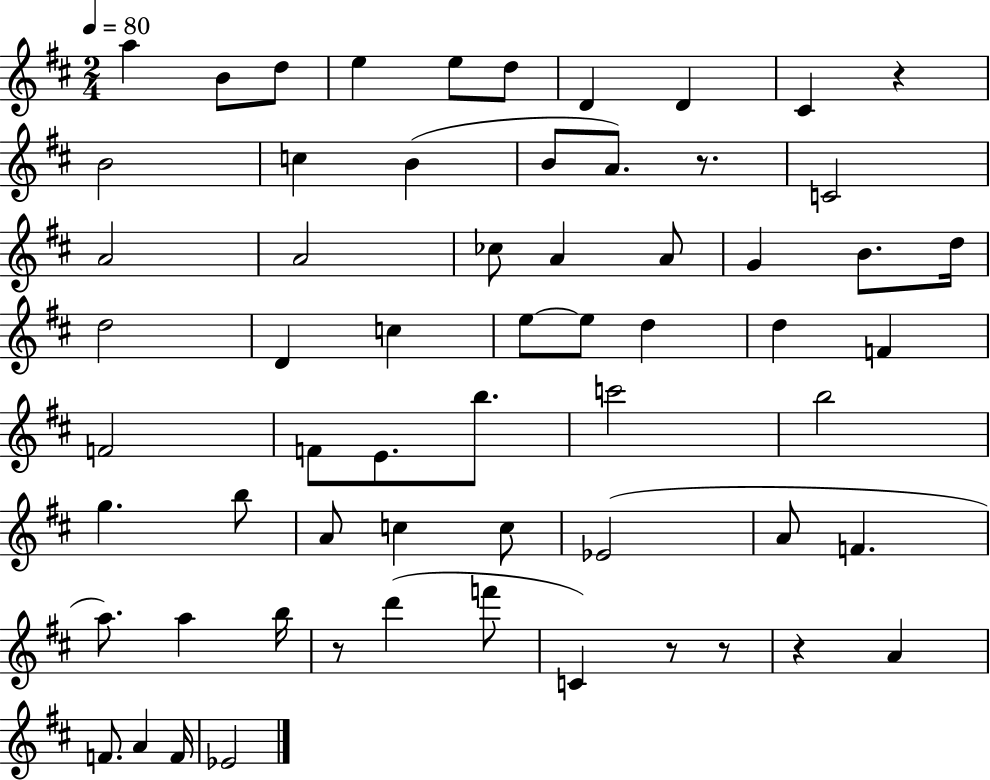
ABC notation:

X:1
T:
M:2/4
L:1/8
Q:1/4=80
K:D
a2 B d | e2 e d | D2 D2 | C2 z2 |
B4 | =c2 (B2 | B A3/2) z3/2 | =C4 |
A4 | A4 | _c A2 A | G2 B3/2 d/2 |
d4 | D2 =c2 | e- e d2 | d2 =F2 |
=F4 | =F E3/2 b3/2 | =c'4 | b4 |
g3 b | A =c2 =c | (_E4 | A =F3 |
a3/2) a2 b/2 | z (d'2 =f' | =C2) z z | z2 A2 |
=F3/2 A2 =F/2 | _E4 |]